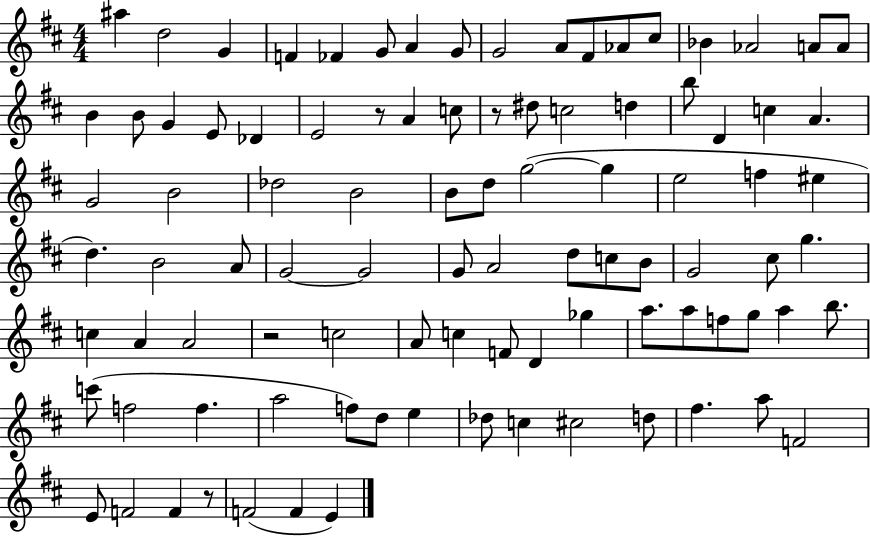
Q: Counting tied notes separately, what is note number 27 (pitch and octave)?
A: C5